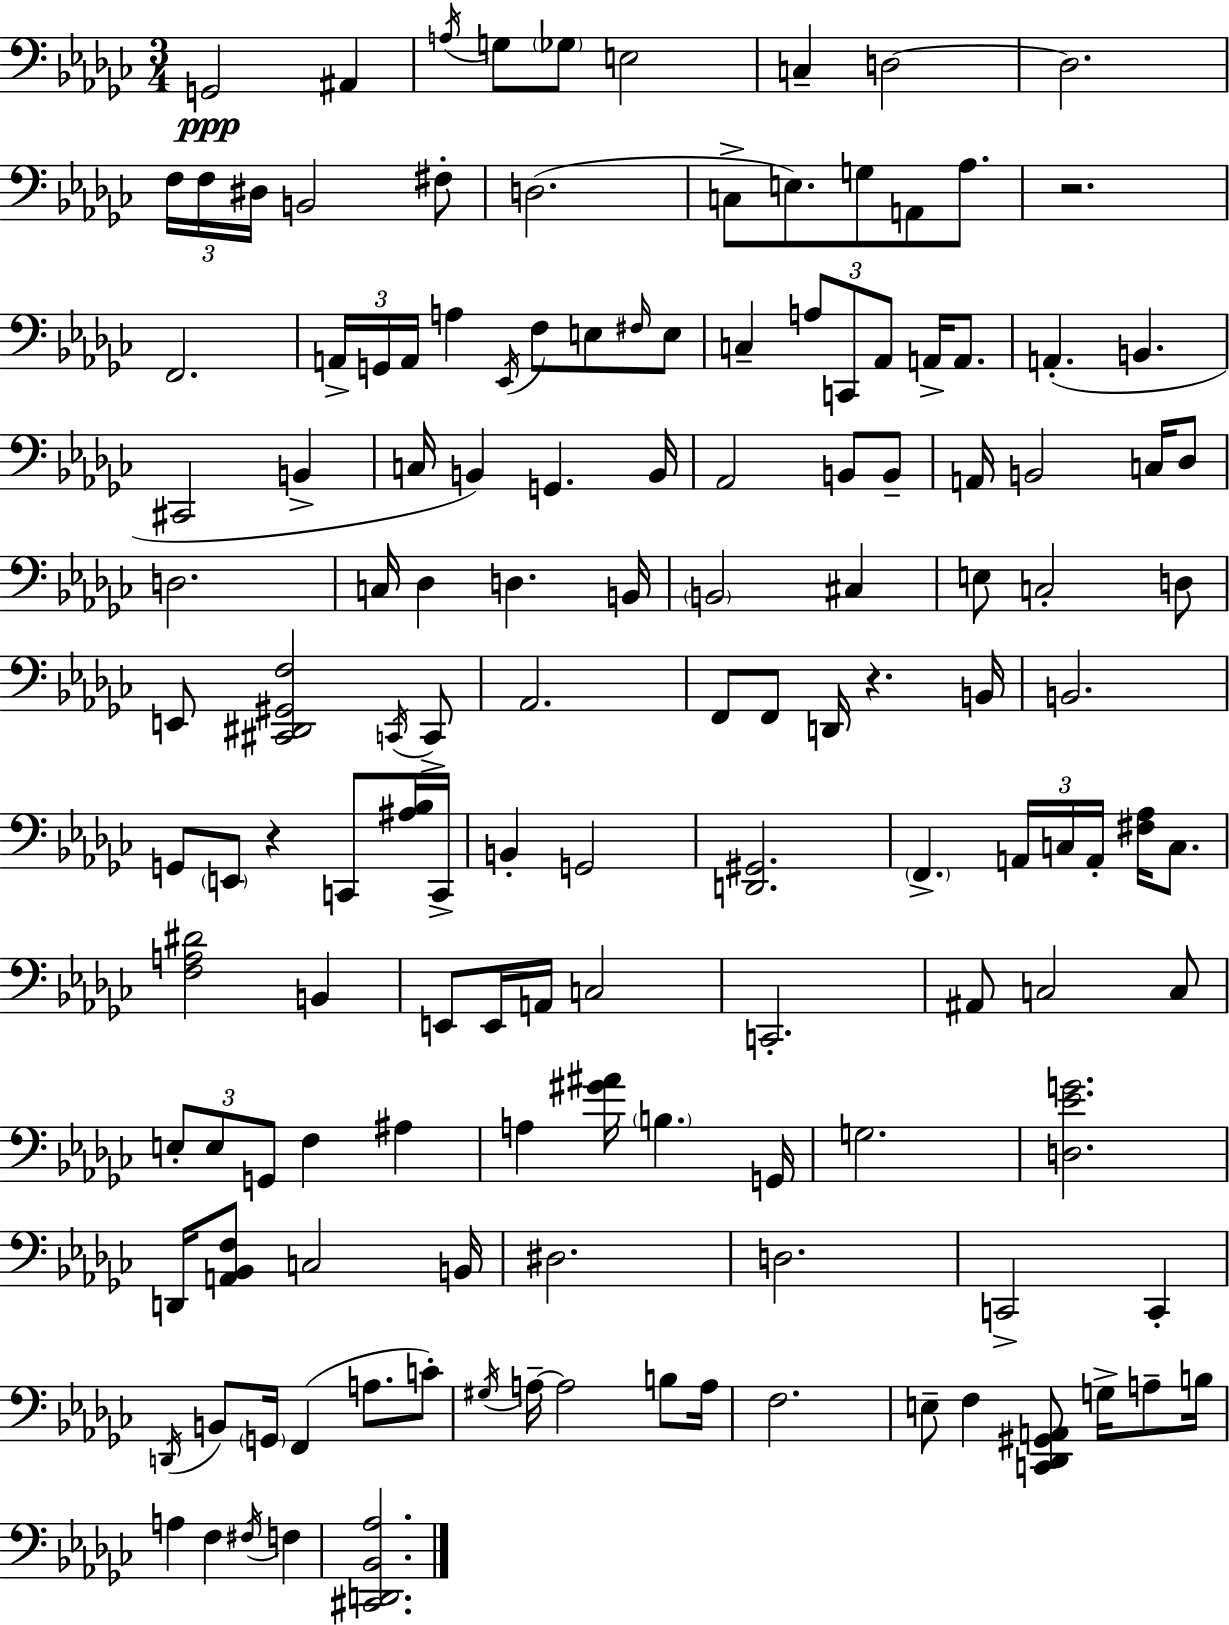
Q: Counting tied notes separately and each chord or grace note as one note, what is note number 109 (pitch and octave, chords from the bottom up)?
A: C3